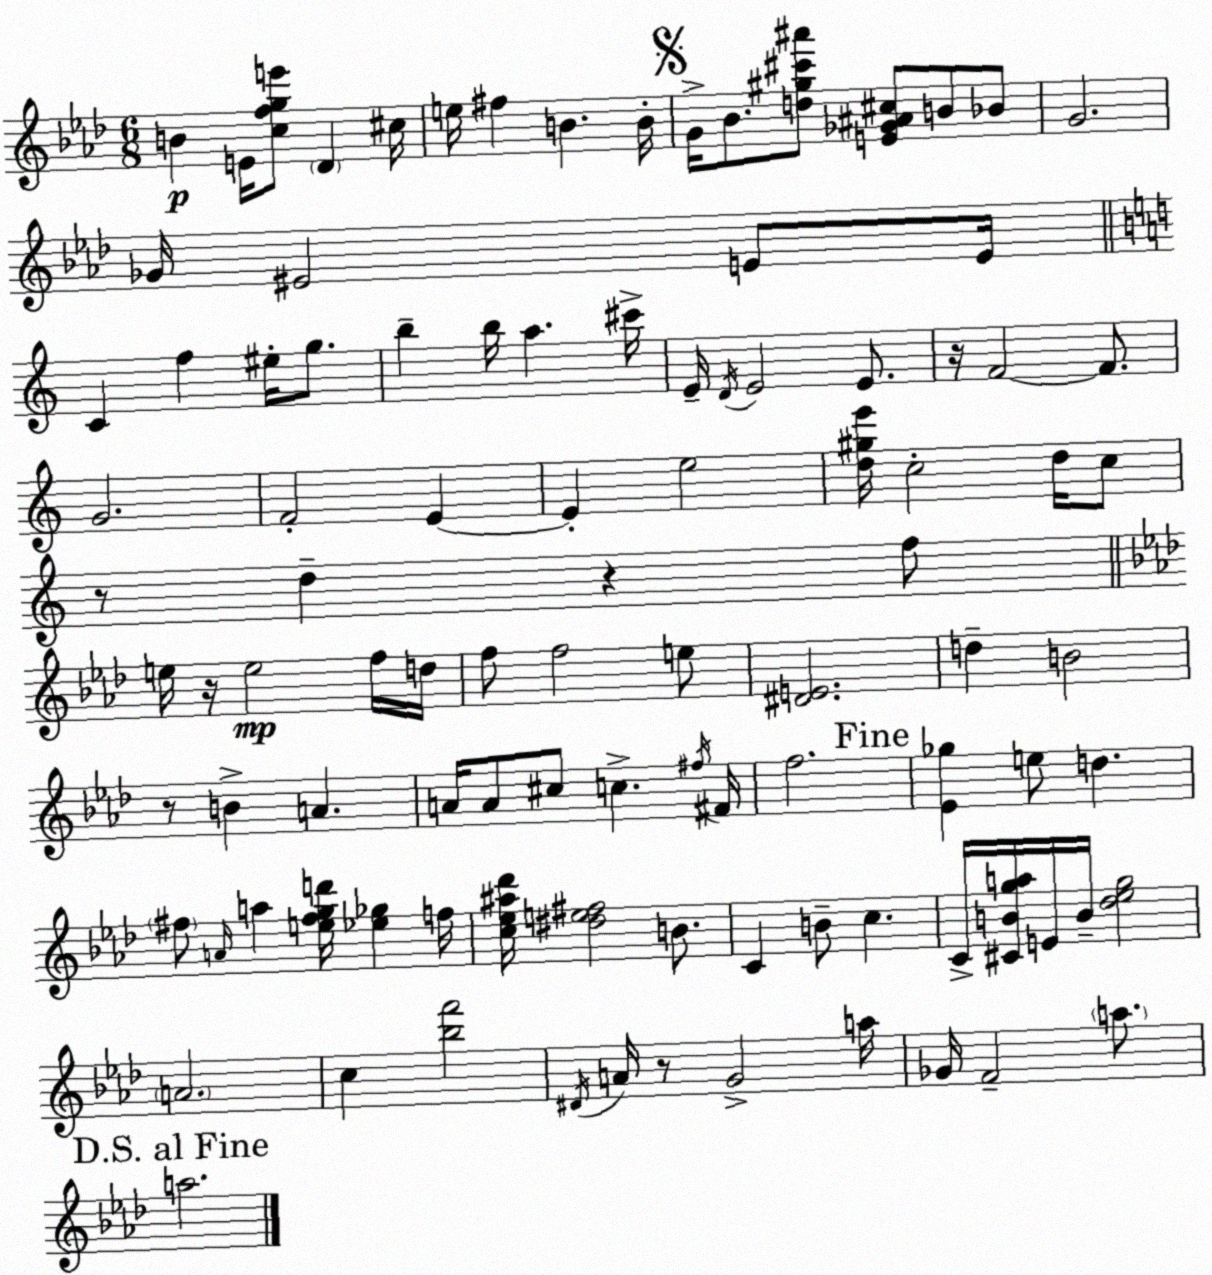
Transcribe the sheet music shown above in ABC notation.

X:1
T:
M:6/8
L:1/8
K:Ab
!p!=B2 =E/2 [cfg=e'] D2 ^c/2 | =e/2 ^f2 =B3 .=B/2 !segno!| !accent!G/2 B3/2 [=d^g^c'^a'] [=E_G^A^c] =B _B | G6 |
_G/2 ^E4 =E =E/2 ||
K:C
C2 f2 .^e/2 g3/2 | !tenuto!b2 b/2 a3 !accent!^c'/2 | !tenuto!E/2 {/D/2} E4 E3/2 | z/2 F4- F3/2 |
G6 | .F4 E2- | .E2 e4 | [d^ge']/2 .c4 d/2 c |
z !tenuto!d2 z2 f ||
K:Ab
=e/2 z/2 !mp!=e4 f/2 =d/2 | f f4 =e | [^D=E]6 | !tenuto!=d2 =B4 |
z !accent!=B2 =A3 | =A/2 =A ^c !accent!=c3 {/^f/2} ^F/2 | f6 "^Fine"| [E_g]2 =e =d3 |
^f {=A/2} =a2 [=e^fg=d']/2 [_e_g]2 =f/2 | [ce^ad']/2 [^d=e^f]4 =B3/2 | C2 !tenuto!=B c3 | !accent!C/2 [^C=Bg=a]/2 =E/2 !tenuto!=B/2 [d_eg]4 |
=A6 | c2 [bf']4 | {/^D/2} =A/2 z !accent!G4 =a/2 | _G/2 !tenuto!F4 =a3/2 |
=a6 "^D.S. al Fine"|]